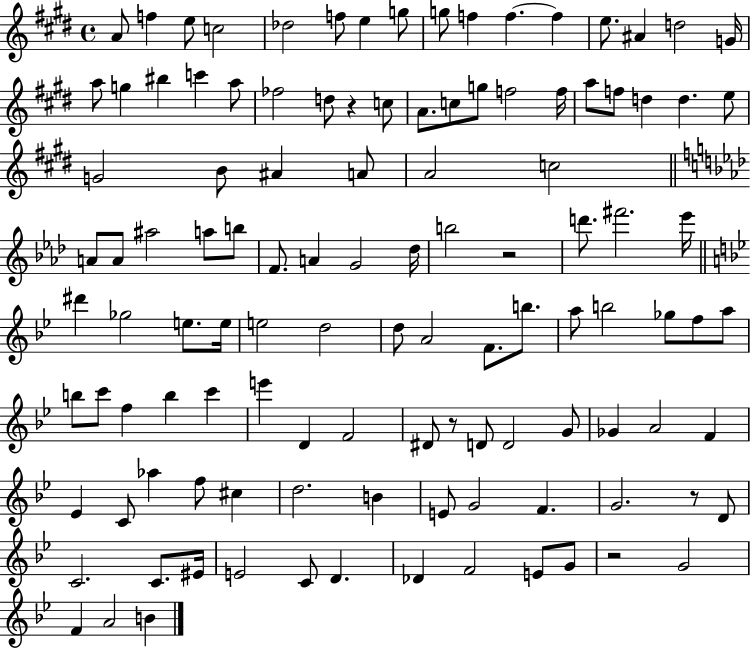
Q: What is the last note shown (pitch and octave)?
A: B4